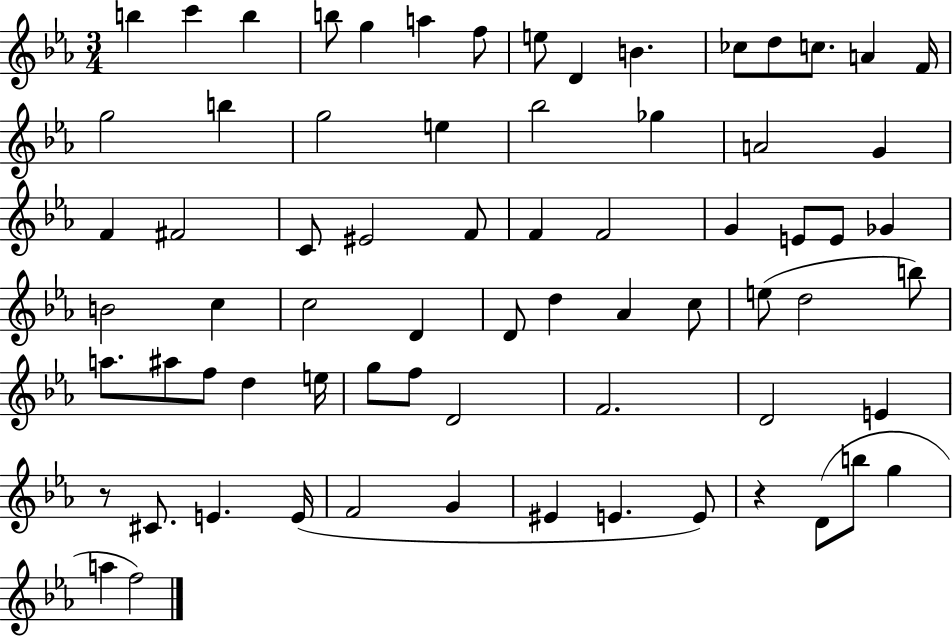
{
  \clef treble
  \numericTimeSignature
  \time 3/4
  \key ees \major
  b''4 c'''4 b''4 | b''8 g''4 a''4 f''8 | e''8 d'4 b'4. | ces''8 d''8 c''8. a'4 f'16 | \break g''2 b''4 | g''2 e''4 | bes''2 ges''4 | a'2 g'4 | \break f'4 fis'2 | c'8 eis'2 f'8 | f'4 f'2 | g'4 e'8 e'8 ges'4 | \break b'2 c''4 | c''2 d'4 | d'8 d''4 aes'4 c''8 | e''8( d''2 b''8) | \break a''8. ais''8 f''8 d''4 e''16 | g''8 f''8 d'2 | f'2. | d'2 e'4 | \break r8 cis'8. e'4. e'16( | f'2 g'4 | eis'4 e'4. e'8) | r4 d'8( b''8 g''4 | \break a''4 f''2) | \bar "|."
}